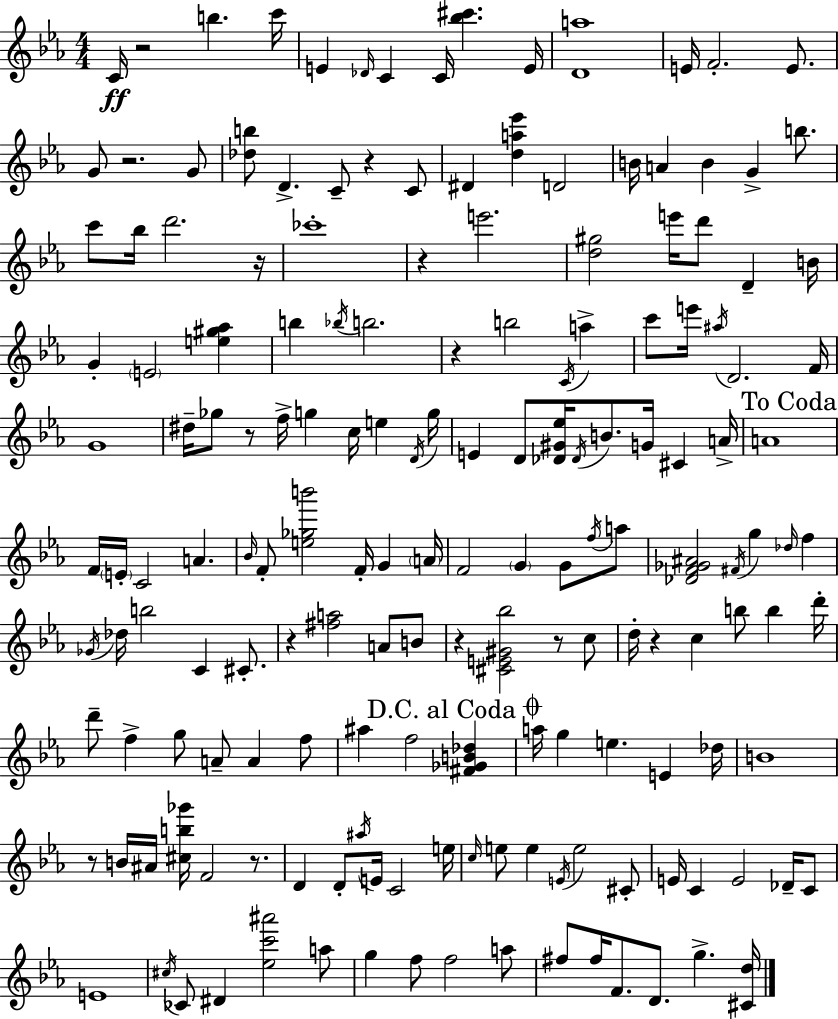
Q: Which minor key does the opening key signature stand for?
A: C minor